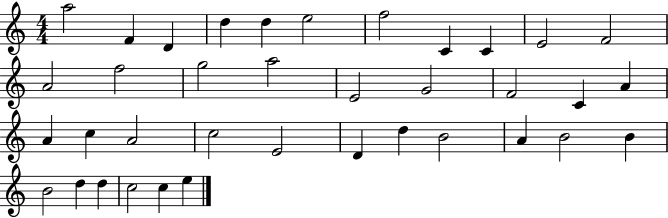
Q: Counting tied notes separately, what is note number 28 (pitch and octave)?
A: B4